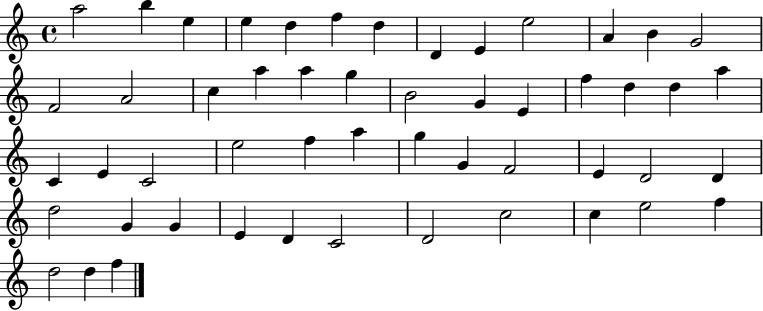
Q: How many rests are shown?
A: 0